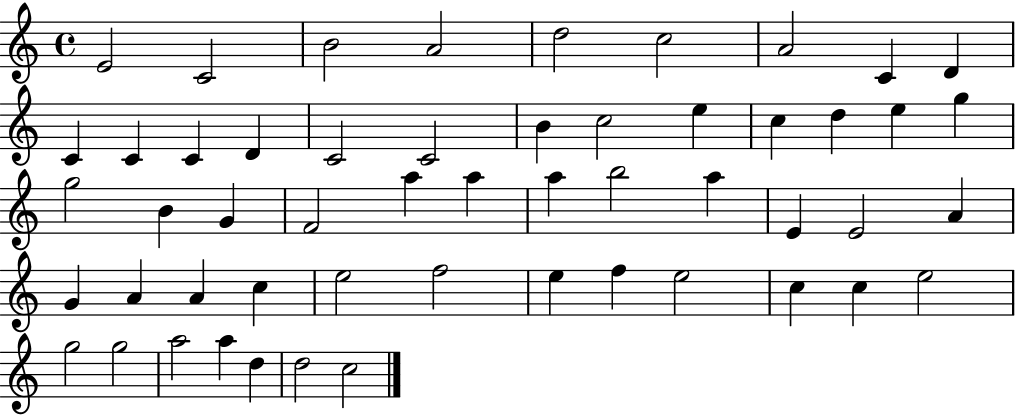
X:1
T:
M:C
L:1/8
K:C
E4 C4 | B4 A4 | d4 c4 | A4 C2 D2 |
C2 C2 C2 D2 | C4 C4 | B2 c4 e2 | c2 d2 e2 g2 |
g4 B2 G2 | F4 a2 a2 | a2 b4 a2 | E2 E4 A2 |
G2 A2 A2 c2 | e4 f4 | e2 f2 e4 | c2 c2 e4 |
g4 g4 | a4 a2 d2 | d4 c4 |]